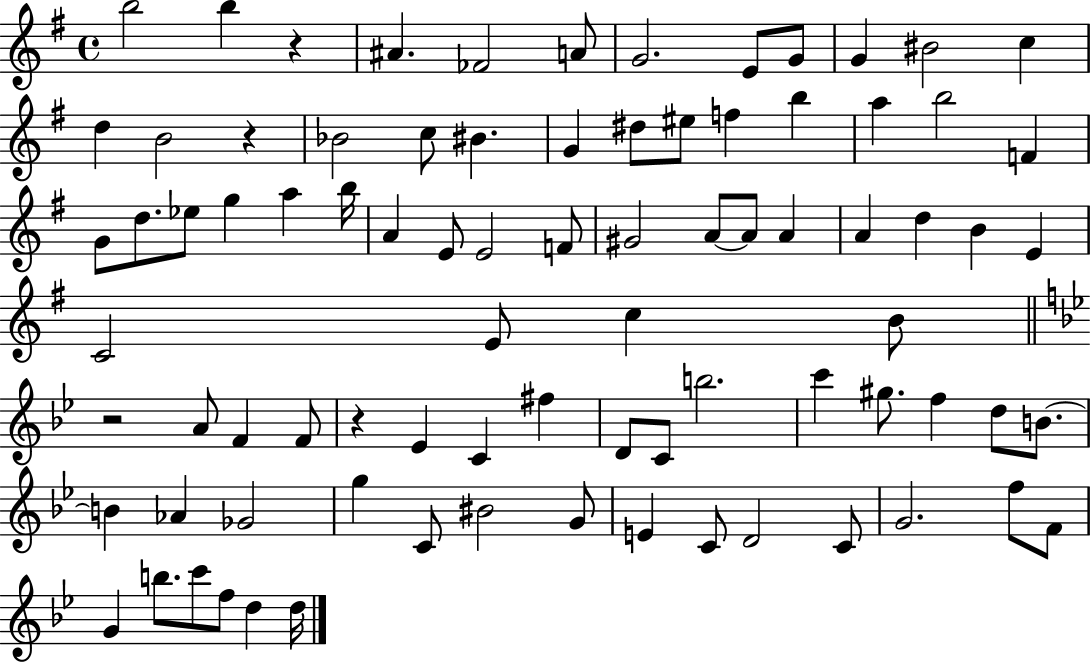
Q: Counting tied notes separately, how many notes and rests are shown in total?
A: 84